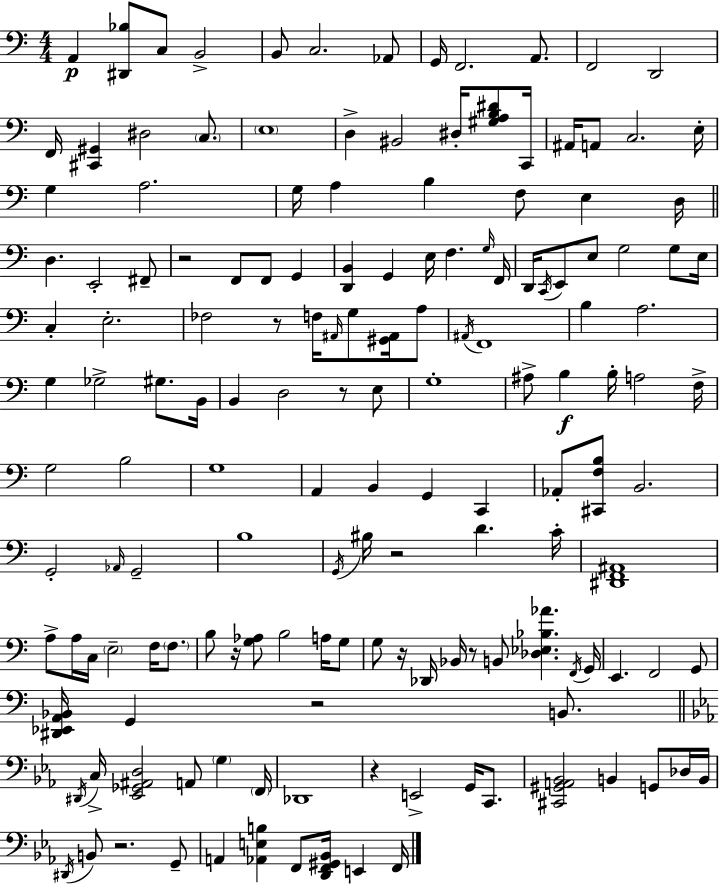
A2/q [D#2,Bb3]/e C3/e B2/h B2/e C3/h. Ab2/e G2/s F2/h. A2/e. F2/h D2/h F2/s [C#2,G#2]/q D#3/h C3/e. E3/w D3/q B#2/h D#3/s [G#3,A3,B3,D#4]/e C2/s A#2/s A2/e C3/h. E3/s G3/q A3/h. G3/s A3/q B3/q F3/e E3/q D3/s D3/q. E2/h F#2/e R/h F2/e F2/e G2/q [D2,B2]/q G2/q E3/s F3/q. {G3/s} F2/s D2/s {C2/s} E2/e E3/e G3/h G3/e E3/s C3/q E3/h. Fb3/h R/e F3/s {A#2/s} G3/e [G#2,A#2]/s A3/e {A#2/s} F2/w B3/q A3/h. G3/q Gb3/h G#3/e. B2/s B2/q D3/h R/e E3/e G3/w A#3/e B3/q B3/s A3/h F3/s G3/h B3/h G3/w A2/q B2/q G2/q C2/q Ab2/e [C#2,F3,B3]/e B2/h. G2/h {Ab2/s} G2/h B3/w {G2/s} B#3/s R/h D4/q. C4/s [D#2,F2,A#2]/w A3/e A3/s C3/s E3/h F3/s F3/e. B3/e R/s [G3,Ab3]/e B3/h A3/s G3/e G3/e R/s Db2/s Bb2/s R/e B2/e [Db3,Eb3,Bb3,Ab4]/q. {F2/s} G2/s E2/q. F2/h G2/e [D#2,Eb2,A2,Bb2]/s G2/q R/h B2/e. {D#2/s} C3/s [Eb2,Gb2,A#2,D3]/h A2/e G3/q F2/s Db2/w R/q E2/h G2/s C2/e. [C#2,G#2,A2,Bb2]/h B2/q G2/e Db3/s B2/s {D#2/s} B2/e R/h. G2/e A2/q [Ab2,E3,B3]/q F2/e [D2,F2,G#2,Bb2]/s E2/q F2/s